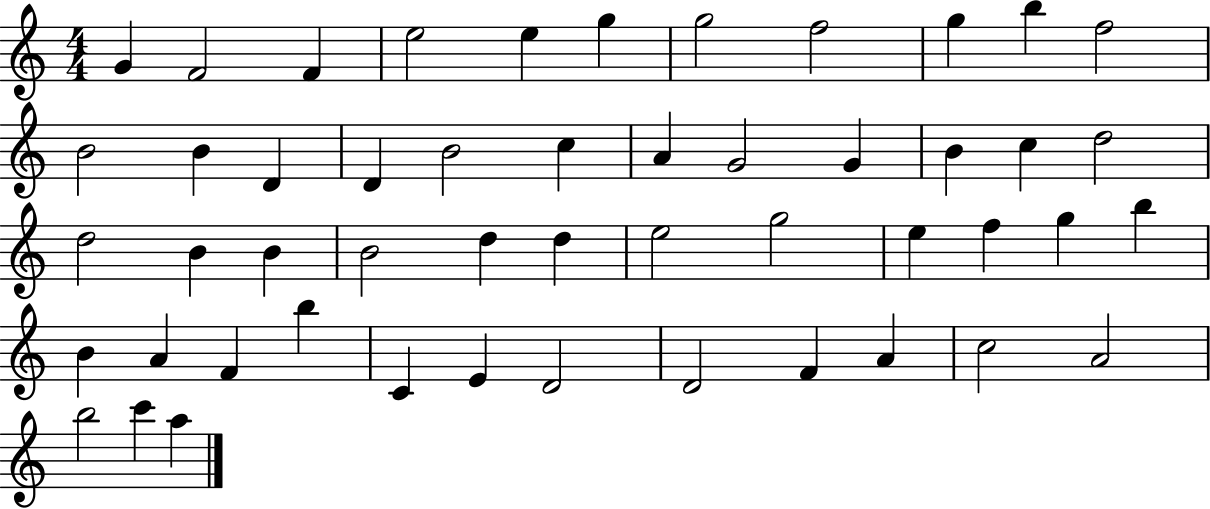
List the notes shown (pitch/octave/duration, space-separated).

G4/q F4/h F4/q E5/h E5/q G5/q G5/h F5/h G5/q B5/q F5/h B4/h B4/q D4/q D4/q B4/h C5/q A4/q G4/h G4/q B4/q C5/q D5/h D5/h B4/q B4/q B4/h D5/q D5/q E5/h G5/h E5/q F5/q G5/q B5/q B4/q A4/q F4/q B5/q C4/q E4/q D4/h D4/h F4/q A4/q C5/h A4/h B5/h C6/q A5/q